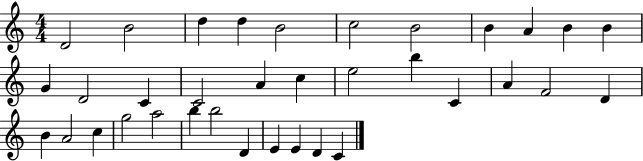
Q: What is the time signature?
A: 4/4